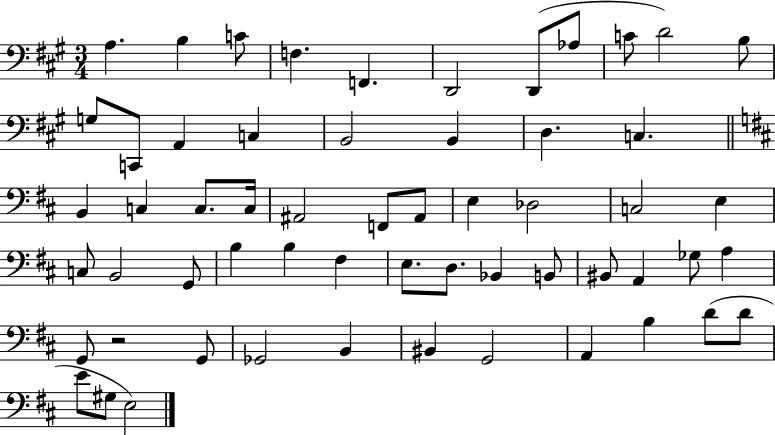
X:1
T:
M:3/4
L:1/8
K:A clef=bass
A,3 B,2 =C | =F,3 =F,,3 | D,,4 (D,, _A, | =C D4) B, |
=G, =C,, A,,2 =C,2 | B,,4 B,,2 | D,3 =C,3 ||
K:Bm clef=bass
B,,2 =C,2 =C,3/2 =C,/2 | ^A,,4 =F,, ^A,, | E,2 _D,4 | =C,4 E,2 |
=C, B,,4 G,, | B,2 B,2 F,2 | E,3/2 D,3/2 _B,,2 =B,, | ^B,, A,,2 _G, A,2 |
G,, z4 G,, | _G,,4 B,,2 | ^B,,2 G,,4 | A,,2 B,2 (D D |
E ^G, E,4) |]